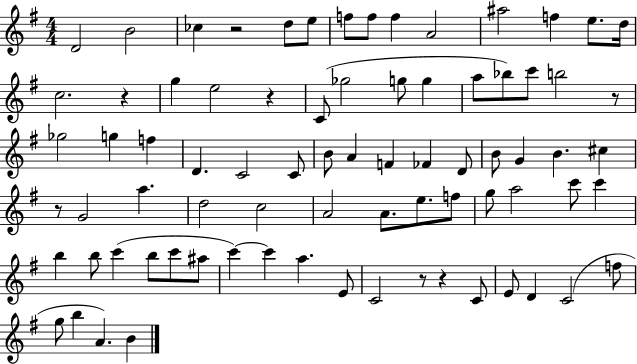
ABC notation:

X:1
T:
M:4/4
L:1/8
K:G
D4 B4 | _c2 z4 d e | =f =f =f2 A4 | ^a4 =f2 e3/2 d/2 |
c6 z2 | g2 e4 z2 | (C _g4 =g =g2 | a _b) c' =b4 z |
_g4 =g2 =f2 | D3 C4 C | B A2 =F2 _F2 D | B G2 B3 ^c2 |
z G4 a3 | d4 c4 | A4 A3/2 e3/2 =f | g a4 c' c'2 |
b2 b (c'2 b c' ^a | c'2-) c'2 a3 E | C4 z z2 C | E D2 (C4 =f |
g b2 A3) B2 |]